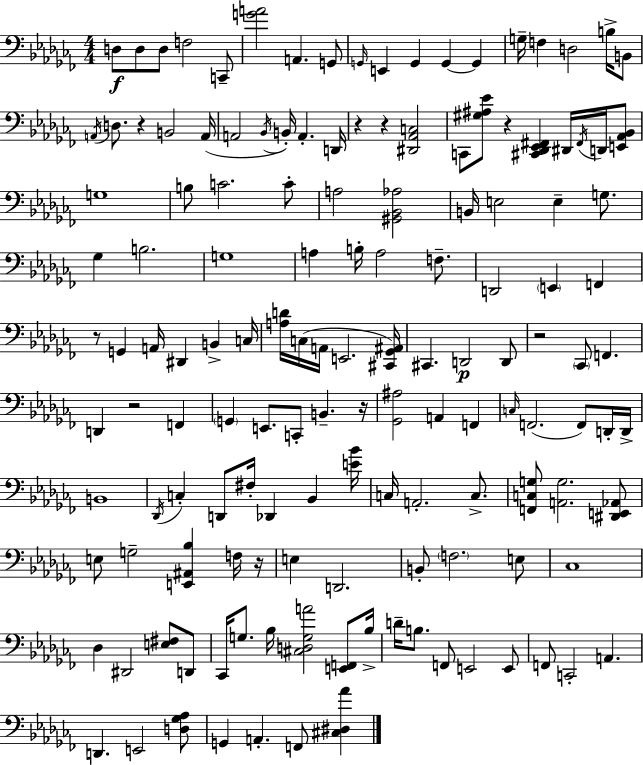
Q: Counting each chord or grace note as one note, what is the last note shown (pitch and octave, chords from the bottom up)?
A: [C#3,D#3,Ab4]